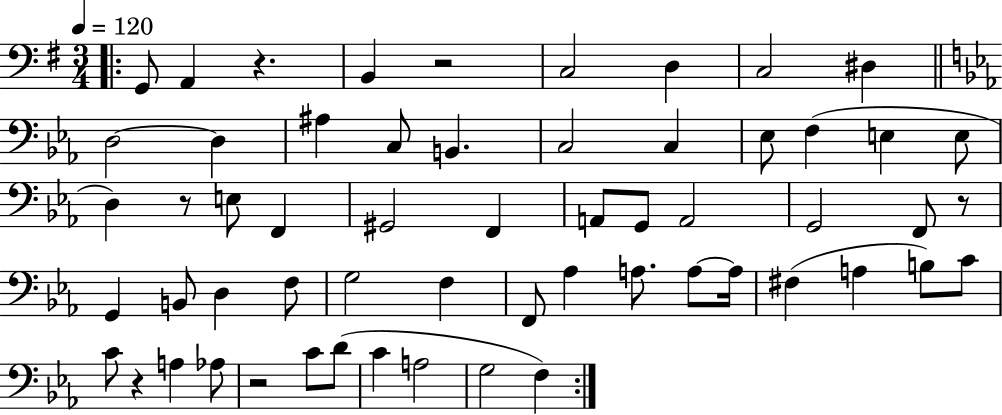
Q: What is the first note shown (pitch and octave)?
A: G2